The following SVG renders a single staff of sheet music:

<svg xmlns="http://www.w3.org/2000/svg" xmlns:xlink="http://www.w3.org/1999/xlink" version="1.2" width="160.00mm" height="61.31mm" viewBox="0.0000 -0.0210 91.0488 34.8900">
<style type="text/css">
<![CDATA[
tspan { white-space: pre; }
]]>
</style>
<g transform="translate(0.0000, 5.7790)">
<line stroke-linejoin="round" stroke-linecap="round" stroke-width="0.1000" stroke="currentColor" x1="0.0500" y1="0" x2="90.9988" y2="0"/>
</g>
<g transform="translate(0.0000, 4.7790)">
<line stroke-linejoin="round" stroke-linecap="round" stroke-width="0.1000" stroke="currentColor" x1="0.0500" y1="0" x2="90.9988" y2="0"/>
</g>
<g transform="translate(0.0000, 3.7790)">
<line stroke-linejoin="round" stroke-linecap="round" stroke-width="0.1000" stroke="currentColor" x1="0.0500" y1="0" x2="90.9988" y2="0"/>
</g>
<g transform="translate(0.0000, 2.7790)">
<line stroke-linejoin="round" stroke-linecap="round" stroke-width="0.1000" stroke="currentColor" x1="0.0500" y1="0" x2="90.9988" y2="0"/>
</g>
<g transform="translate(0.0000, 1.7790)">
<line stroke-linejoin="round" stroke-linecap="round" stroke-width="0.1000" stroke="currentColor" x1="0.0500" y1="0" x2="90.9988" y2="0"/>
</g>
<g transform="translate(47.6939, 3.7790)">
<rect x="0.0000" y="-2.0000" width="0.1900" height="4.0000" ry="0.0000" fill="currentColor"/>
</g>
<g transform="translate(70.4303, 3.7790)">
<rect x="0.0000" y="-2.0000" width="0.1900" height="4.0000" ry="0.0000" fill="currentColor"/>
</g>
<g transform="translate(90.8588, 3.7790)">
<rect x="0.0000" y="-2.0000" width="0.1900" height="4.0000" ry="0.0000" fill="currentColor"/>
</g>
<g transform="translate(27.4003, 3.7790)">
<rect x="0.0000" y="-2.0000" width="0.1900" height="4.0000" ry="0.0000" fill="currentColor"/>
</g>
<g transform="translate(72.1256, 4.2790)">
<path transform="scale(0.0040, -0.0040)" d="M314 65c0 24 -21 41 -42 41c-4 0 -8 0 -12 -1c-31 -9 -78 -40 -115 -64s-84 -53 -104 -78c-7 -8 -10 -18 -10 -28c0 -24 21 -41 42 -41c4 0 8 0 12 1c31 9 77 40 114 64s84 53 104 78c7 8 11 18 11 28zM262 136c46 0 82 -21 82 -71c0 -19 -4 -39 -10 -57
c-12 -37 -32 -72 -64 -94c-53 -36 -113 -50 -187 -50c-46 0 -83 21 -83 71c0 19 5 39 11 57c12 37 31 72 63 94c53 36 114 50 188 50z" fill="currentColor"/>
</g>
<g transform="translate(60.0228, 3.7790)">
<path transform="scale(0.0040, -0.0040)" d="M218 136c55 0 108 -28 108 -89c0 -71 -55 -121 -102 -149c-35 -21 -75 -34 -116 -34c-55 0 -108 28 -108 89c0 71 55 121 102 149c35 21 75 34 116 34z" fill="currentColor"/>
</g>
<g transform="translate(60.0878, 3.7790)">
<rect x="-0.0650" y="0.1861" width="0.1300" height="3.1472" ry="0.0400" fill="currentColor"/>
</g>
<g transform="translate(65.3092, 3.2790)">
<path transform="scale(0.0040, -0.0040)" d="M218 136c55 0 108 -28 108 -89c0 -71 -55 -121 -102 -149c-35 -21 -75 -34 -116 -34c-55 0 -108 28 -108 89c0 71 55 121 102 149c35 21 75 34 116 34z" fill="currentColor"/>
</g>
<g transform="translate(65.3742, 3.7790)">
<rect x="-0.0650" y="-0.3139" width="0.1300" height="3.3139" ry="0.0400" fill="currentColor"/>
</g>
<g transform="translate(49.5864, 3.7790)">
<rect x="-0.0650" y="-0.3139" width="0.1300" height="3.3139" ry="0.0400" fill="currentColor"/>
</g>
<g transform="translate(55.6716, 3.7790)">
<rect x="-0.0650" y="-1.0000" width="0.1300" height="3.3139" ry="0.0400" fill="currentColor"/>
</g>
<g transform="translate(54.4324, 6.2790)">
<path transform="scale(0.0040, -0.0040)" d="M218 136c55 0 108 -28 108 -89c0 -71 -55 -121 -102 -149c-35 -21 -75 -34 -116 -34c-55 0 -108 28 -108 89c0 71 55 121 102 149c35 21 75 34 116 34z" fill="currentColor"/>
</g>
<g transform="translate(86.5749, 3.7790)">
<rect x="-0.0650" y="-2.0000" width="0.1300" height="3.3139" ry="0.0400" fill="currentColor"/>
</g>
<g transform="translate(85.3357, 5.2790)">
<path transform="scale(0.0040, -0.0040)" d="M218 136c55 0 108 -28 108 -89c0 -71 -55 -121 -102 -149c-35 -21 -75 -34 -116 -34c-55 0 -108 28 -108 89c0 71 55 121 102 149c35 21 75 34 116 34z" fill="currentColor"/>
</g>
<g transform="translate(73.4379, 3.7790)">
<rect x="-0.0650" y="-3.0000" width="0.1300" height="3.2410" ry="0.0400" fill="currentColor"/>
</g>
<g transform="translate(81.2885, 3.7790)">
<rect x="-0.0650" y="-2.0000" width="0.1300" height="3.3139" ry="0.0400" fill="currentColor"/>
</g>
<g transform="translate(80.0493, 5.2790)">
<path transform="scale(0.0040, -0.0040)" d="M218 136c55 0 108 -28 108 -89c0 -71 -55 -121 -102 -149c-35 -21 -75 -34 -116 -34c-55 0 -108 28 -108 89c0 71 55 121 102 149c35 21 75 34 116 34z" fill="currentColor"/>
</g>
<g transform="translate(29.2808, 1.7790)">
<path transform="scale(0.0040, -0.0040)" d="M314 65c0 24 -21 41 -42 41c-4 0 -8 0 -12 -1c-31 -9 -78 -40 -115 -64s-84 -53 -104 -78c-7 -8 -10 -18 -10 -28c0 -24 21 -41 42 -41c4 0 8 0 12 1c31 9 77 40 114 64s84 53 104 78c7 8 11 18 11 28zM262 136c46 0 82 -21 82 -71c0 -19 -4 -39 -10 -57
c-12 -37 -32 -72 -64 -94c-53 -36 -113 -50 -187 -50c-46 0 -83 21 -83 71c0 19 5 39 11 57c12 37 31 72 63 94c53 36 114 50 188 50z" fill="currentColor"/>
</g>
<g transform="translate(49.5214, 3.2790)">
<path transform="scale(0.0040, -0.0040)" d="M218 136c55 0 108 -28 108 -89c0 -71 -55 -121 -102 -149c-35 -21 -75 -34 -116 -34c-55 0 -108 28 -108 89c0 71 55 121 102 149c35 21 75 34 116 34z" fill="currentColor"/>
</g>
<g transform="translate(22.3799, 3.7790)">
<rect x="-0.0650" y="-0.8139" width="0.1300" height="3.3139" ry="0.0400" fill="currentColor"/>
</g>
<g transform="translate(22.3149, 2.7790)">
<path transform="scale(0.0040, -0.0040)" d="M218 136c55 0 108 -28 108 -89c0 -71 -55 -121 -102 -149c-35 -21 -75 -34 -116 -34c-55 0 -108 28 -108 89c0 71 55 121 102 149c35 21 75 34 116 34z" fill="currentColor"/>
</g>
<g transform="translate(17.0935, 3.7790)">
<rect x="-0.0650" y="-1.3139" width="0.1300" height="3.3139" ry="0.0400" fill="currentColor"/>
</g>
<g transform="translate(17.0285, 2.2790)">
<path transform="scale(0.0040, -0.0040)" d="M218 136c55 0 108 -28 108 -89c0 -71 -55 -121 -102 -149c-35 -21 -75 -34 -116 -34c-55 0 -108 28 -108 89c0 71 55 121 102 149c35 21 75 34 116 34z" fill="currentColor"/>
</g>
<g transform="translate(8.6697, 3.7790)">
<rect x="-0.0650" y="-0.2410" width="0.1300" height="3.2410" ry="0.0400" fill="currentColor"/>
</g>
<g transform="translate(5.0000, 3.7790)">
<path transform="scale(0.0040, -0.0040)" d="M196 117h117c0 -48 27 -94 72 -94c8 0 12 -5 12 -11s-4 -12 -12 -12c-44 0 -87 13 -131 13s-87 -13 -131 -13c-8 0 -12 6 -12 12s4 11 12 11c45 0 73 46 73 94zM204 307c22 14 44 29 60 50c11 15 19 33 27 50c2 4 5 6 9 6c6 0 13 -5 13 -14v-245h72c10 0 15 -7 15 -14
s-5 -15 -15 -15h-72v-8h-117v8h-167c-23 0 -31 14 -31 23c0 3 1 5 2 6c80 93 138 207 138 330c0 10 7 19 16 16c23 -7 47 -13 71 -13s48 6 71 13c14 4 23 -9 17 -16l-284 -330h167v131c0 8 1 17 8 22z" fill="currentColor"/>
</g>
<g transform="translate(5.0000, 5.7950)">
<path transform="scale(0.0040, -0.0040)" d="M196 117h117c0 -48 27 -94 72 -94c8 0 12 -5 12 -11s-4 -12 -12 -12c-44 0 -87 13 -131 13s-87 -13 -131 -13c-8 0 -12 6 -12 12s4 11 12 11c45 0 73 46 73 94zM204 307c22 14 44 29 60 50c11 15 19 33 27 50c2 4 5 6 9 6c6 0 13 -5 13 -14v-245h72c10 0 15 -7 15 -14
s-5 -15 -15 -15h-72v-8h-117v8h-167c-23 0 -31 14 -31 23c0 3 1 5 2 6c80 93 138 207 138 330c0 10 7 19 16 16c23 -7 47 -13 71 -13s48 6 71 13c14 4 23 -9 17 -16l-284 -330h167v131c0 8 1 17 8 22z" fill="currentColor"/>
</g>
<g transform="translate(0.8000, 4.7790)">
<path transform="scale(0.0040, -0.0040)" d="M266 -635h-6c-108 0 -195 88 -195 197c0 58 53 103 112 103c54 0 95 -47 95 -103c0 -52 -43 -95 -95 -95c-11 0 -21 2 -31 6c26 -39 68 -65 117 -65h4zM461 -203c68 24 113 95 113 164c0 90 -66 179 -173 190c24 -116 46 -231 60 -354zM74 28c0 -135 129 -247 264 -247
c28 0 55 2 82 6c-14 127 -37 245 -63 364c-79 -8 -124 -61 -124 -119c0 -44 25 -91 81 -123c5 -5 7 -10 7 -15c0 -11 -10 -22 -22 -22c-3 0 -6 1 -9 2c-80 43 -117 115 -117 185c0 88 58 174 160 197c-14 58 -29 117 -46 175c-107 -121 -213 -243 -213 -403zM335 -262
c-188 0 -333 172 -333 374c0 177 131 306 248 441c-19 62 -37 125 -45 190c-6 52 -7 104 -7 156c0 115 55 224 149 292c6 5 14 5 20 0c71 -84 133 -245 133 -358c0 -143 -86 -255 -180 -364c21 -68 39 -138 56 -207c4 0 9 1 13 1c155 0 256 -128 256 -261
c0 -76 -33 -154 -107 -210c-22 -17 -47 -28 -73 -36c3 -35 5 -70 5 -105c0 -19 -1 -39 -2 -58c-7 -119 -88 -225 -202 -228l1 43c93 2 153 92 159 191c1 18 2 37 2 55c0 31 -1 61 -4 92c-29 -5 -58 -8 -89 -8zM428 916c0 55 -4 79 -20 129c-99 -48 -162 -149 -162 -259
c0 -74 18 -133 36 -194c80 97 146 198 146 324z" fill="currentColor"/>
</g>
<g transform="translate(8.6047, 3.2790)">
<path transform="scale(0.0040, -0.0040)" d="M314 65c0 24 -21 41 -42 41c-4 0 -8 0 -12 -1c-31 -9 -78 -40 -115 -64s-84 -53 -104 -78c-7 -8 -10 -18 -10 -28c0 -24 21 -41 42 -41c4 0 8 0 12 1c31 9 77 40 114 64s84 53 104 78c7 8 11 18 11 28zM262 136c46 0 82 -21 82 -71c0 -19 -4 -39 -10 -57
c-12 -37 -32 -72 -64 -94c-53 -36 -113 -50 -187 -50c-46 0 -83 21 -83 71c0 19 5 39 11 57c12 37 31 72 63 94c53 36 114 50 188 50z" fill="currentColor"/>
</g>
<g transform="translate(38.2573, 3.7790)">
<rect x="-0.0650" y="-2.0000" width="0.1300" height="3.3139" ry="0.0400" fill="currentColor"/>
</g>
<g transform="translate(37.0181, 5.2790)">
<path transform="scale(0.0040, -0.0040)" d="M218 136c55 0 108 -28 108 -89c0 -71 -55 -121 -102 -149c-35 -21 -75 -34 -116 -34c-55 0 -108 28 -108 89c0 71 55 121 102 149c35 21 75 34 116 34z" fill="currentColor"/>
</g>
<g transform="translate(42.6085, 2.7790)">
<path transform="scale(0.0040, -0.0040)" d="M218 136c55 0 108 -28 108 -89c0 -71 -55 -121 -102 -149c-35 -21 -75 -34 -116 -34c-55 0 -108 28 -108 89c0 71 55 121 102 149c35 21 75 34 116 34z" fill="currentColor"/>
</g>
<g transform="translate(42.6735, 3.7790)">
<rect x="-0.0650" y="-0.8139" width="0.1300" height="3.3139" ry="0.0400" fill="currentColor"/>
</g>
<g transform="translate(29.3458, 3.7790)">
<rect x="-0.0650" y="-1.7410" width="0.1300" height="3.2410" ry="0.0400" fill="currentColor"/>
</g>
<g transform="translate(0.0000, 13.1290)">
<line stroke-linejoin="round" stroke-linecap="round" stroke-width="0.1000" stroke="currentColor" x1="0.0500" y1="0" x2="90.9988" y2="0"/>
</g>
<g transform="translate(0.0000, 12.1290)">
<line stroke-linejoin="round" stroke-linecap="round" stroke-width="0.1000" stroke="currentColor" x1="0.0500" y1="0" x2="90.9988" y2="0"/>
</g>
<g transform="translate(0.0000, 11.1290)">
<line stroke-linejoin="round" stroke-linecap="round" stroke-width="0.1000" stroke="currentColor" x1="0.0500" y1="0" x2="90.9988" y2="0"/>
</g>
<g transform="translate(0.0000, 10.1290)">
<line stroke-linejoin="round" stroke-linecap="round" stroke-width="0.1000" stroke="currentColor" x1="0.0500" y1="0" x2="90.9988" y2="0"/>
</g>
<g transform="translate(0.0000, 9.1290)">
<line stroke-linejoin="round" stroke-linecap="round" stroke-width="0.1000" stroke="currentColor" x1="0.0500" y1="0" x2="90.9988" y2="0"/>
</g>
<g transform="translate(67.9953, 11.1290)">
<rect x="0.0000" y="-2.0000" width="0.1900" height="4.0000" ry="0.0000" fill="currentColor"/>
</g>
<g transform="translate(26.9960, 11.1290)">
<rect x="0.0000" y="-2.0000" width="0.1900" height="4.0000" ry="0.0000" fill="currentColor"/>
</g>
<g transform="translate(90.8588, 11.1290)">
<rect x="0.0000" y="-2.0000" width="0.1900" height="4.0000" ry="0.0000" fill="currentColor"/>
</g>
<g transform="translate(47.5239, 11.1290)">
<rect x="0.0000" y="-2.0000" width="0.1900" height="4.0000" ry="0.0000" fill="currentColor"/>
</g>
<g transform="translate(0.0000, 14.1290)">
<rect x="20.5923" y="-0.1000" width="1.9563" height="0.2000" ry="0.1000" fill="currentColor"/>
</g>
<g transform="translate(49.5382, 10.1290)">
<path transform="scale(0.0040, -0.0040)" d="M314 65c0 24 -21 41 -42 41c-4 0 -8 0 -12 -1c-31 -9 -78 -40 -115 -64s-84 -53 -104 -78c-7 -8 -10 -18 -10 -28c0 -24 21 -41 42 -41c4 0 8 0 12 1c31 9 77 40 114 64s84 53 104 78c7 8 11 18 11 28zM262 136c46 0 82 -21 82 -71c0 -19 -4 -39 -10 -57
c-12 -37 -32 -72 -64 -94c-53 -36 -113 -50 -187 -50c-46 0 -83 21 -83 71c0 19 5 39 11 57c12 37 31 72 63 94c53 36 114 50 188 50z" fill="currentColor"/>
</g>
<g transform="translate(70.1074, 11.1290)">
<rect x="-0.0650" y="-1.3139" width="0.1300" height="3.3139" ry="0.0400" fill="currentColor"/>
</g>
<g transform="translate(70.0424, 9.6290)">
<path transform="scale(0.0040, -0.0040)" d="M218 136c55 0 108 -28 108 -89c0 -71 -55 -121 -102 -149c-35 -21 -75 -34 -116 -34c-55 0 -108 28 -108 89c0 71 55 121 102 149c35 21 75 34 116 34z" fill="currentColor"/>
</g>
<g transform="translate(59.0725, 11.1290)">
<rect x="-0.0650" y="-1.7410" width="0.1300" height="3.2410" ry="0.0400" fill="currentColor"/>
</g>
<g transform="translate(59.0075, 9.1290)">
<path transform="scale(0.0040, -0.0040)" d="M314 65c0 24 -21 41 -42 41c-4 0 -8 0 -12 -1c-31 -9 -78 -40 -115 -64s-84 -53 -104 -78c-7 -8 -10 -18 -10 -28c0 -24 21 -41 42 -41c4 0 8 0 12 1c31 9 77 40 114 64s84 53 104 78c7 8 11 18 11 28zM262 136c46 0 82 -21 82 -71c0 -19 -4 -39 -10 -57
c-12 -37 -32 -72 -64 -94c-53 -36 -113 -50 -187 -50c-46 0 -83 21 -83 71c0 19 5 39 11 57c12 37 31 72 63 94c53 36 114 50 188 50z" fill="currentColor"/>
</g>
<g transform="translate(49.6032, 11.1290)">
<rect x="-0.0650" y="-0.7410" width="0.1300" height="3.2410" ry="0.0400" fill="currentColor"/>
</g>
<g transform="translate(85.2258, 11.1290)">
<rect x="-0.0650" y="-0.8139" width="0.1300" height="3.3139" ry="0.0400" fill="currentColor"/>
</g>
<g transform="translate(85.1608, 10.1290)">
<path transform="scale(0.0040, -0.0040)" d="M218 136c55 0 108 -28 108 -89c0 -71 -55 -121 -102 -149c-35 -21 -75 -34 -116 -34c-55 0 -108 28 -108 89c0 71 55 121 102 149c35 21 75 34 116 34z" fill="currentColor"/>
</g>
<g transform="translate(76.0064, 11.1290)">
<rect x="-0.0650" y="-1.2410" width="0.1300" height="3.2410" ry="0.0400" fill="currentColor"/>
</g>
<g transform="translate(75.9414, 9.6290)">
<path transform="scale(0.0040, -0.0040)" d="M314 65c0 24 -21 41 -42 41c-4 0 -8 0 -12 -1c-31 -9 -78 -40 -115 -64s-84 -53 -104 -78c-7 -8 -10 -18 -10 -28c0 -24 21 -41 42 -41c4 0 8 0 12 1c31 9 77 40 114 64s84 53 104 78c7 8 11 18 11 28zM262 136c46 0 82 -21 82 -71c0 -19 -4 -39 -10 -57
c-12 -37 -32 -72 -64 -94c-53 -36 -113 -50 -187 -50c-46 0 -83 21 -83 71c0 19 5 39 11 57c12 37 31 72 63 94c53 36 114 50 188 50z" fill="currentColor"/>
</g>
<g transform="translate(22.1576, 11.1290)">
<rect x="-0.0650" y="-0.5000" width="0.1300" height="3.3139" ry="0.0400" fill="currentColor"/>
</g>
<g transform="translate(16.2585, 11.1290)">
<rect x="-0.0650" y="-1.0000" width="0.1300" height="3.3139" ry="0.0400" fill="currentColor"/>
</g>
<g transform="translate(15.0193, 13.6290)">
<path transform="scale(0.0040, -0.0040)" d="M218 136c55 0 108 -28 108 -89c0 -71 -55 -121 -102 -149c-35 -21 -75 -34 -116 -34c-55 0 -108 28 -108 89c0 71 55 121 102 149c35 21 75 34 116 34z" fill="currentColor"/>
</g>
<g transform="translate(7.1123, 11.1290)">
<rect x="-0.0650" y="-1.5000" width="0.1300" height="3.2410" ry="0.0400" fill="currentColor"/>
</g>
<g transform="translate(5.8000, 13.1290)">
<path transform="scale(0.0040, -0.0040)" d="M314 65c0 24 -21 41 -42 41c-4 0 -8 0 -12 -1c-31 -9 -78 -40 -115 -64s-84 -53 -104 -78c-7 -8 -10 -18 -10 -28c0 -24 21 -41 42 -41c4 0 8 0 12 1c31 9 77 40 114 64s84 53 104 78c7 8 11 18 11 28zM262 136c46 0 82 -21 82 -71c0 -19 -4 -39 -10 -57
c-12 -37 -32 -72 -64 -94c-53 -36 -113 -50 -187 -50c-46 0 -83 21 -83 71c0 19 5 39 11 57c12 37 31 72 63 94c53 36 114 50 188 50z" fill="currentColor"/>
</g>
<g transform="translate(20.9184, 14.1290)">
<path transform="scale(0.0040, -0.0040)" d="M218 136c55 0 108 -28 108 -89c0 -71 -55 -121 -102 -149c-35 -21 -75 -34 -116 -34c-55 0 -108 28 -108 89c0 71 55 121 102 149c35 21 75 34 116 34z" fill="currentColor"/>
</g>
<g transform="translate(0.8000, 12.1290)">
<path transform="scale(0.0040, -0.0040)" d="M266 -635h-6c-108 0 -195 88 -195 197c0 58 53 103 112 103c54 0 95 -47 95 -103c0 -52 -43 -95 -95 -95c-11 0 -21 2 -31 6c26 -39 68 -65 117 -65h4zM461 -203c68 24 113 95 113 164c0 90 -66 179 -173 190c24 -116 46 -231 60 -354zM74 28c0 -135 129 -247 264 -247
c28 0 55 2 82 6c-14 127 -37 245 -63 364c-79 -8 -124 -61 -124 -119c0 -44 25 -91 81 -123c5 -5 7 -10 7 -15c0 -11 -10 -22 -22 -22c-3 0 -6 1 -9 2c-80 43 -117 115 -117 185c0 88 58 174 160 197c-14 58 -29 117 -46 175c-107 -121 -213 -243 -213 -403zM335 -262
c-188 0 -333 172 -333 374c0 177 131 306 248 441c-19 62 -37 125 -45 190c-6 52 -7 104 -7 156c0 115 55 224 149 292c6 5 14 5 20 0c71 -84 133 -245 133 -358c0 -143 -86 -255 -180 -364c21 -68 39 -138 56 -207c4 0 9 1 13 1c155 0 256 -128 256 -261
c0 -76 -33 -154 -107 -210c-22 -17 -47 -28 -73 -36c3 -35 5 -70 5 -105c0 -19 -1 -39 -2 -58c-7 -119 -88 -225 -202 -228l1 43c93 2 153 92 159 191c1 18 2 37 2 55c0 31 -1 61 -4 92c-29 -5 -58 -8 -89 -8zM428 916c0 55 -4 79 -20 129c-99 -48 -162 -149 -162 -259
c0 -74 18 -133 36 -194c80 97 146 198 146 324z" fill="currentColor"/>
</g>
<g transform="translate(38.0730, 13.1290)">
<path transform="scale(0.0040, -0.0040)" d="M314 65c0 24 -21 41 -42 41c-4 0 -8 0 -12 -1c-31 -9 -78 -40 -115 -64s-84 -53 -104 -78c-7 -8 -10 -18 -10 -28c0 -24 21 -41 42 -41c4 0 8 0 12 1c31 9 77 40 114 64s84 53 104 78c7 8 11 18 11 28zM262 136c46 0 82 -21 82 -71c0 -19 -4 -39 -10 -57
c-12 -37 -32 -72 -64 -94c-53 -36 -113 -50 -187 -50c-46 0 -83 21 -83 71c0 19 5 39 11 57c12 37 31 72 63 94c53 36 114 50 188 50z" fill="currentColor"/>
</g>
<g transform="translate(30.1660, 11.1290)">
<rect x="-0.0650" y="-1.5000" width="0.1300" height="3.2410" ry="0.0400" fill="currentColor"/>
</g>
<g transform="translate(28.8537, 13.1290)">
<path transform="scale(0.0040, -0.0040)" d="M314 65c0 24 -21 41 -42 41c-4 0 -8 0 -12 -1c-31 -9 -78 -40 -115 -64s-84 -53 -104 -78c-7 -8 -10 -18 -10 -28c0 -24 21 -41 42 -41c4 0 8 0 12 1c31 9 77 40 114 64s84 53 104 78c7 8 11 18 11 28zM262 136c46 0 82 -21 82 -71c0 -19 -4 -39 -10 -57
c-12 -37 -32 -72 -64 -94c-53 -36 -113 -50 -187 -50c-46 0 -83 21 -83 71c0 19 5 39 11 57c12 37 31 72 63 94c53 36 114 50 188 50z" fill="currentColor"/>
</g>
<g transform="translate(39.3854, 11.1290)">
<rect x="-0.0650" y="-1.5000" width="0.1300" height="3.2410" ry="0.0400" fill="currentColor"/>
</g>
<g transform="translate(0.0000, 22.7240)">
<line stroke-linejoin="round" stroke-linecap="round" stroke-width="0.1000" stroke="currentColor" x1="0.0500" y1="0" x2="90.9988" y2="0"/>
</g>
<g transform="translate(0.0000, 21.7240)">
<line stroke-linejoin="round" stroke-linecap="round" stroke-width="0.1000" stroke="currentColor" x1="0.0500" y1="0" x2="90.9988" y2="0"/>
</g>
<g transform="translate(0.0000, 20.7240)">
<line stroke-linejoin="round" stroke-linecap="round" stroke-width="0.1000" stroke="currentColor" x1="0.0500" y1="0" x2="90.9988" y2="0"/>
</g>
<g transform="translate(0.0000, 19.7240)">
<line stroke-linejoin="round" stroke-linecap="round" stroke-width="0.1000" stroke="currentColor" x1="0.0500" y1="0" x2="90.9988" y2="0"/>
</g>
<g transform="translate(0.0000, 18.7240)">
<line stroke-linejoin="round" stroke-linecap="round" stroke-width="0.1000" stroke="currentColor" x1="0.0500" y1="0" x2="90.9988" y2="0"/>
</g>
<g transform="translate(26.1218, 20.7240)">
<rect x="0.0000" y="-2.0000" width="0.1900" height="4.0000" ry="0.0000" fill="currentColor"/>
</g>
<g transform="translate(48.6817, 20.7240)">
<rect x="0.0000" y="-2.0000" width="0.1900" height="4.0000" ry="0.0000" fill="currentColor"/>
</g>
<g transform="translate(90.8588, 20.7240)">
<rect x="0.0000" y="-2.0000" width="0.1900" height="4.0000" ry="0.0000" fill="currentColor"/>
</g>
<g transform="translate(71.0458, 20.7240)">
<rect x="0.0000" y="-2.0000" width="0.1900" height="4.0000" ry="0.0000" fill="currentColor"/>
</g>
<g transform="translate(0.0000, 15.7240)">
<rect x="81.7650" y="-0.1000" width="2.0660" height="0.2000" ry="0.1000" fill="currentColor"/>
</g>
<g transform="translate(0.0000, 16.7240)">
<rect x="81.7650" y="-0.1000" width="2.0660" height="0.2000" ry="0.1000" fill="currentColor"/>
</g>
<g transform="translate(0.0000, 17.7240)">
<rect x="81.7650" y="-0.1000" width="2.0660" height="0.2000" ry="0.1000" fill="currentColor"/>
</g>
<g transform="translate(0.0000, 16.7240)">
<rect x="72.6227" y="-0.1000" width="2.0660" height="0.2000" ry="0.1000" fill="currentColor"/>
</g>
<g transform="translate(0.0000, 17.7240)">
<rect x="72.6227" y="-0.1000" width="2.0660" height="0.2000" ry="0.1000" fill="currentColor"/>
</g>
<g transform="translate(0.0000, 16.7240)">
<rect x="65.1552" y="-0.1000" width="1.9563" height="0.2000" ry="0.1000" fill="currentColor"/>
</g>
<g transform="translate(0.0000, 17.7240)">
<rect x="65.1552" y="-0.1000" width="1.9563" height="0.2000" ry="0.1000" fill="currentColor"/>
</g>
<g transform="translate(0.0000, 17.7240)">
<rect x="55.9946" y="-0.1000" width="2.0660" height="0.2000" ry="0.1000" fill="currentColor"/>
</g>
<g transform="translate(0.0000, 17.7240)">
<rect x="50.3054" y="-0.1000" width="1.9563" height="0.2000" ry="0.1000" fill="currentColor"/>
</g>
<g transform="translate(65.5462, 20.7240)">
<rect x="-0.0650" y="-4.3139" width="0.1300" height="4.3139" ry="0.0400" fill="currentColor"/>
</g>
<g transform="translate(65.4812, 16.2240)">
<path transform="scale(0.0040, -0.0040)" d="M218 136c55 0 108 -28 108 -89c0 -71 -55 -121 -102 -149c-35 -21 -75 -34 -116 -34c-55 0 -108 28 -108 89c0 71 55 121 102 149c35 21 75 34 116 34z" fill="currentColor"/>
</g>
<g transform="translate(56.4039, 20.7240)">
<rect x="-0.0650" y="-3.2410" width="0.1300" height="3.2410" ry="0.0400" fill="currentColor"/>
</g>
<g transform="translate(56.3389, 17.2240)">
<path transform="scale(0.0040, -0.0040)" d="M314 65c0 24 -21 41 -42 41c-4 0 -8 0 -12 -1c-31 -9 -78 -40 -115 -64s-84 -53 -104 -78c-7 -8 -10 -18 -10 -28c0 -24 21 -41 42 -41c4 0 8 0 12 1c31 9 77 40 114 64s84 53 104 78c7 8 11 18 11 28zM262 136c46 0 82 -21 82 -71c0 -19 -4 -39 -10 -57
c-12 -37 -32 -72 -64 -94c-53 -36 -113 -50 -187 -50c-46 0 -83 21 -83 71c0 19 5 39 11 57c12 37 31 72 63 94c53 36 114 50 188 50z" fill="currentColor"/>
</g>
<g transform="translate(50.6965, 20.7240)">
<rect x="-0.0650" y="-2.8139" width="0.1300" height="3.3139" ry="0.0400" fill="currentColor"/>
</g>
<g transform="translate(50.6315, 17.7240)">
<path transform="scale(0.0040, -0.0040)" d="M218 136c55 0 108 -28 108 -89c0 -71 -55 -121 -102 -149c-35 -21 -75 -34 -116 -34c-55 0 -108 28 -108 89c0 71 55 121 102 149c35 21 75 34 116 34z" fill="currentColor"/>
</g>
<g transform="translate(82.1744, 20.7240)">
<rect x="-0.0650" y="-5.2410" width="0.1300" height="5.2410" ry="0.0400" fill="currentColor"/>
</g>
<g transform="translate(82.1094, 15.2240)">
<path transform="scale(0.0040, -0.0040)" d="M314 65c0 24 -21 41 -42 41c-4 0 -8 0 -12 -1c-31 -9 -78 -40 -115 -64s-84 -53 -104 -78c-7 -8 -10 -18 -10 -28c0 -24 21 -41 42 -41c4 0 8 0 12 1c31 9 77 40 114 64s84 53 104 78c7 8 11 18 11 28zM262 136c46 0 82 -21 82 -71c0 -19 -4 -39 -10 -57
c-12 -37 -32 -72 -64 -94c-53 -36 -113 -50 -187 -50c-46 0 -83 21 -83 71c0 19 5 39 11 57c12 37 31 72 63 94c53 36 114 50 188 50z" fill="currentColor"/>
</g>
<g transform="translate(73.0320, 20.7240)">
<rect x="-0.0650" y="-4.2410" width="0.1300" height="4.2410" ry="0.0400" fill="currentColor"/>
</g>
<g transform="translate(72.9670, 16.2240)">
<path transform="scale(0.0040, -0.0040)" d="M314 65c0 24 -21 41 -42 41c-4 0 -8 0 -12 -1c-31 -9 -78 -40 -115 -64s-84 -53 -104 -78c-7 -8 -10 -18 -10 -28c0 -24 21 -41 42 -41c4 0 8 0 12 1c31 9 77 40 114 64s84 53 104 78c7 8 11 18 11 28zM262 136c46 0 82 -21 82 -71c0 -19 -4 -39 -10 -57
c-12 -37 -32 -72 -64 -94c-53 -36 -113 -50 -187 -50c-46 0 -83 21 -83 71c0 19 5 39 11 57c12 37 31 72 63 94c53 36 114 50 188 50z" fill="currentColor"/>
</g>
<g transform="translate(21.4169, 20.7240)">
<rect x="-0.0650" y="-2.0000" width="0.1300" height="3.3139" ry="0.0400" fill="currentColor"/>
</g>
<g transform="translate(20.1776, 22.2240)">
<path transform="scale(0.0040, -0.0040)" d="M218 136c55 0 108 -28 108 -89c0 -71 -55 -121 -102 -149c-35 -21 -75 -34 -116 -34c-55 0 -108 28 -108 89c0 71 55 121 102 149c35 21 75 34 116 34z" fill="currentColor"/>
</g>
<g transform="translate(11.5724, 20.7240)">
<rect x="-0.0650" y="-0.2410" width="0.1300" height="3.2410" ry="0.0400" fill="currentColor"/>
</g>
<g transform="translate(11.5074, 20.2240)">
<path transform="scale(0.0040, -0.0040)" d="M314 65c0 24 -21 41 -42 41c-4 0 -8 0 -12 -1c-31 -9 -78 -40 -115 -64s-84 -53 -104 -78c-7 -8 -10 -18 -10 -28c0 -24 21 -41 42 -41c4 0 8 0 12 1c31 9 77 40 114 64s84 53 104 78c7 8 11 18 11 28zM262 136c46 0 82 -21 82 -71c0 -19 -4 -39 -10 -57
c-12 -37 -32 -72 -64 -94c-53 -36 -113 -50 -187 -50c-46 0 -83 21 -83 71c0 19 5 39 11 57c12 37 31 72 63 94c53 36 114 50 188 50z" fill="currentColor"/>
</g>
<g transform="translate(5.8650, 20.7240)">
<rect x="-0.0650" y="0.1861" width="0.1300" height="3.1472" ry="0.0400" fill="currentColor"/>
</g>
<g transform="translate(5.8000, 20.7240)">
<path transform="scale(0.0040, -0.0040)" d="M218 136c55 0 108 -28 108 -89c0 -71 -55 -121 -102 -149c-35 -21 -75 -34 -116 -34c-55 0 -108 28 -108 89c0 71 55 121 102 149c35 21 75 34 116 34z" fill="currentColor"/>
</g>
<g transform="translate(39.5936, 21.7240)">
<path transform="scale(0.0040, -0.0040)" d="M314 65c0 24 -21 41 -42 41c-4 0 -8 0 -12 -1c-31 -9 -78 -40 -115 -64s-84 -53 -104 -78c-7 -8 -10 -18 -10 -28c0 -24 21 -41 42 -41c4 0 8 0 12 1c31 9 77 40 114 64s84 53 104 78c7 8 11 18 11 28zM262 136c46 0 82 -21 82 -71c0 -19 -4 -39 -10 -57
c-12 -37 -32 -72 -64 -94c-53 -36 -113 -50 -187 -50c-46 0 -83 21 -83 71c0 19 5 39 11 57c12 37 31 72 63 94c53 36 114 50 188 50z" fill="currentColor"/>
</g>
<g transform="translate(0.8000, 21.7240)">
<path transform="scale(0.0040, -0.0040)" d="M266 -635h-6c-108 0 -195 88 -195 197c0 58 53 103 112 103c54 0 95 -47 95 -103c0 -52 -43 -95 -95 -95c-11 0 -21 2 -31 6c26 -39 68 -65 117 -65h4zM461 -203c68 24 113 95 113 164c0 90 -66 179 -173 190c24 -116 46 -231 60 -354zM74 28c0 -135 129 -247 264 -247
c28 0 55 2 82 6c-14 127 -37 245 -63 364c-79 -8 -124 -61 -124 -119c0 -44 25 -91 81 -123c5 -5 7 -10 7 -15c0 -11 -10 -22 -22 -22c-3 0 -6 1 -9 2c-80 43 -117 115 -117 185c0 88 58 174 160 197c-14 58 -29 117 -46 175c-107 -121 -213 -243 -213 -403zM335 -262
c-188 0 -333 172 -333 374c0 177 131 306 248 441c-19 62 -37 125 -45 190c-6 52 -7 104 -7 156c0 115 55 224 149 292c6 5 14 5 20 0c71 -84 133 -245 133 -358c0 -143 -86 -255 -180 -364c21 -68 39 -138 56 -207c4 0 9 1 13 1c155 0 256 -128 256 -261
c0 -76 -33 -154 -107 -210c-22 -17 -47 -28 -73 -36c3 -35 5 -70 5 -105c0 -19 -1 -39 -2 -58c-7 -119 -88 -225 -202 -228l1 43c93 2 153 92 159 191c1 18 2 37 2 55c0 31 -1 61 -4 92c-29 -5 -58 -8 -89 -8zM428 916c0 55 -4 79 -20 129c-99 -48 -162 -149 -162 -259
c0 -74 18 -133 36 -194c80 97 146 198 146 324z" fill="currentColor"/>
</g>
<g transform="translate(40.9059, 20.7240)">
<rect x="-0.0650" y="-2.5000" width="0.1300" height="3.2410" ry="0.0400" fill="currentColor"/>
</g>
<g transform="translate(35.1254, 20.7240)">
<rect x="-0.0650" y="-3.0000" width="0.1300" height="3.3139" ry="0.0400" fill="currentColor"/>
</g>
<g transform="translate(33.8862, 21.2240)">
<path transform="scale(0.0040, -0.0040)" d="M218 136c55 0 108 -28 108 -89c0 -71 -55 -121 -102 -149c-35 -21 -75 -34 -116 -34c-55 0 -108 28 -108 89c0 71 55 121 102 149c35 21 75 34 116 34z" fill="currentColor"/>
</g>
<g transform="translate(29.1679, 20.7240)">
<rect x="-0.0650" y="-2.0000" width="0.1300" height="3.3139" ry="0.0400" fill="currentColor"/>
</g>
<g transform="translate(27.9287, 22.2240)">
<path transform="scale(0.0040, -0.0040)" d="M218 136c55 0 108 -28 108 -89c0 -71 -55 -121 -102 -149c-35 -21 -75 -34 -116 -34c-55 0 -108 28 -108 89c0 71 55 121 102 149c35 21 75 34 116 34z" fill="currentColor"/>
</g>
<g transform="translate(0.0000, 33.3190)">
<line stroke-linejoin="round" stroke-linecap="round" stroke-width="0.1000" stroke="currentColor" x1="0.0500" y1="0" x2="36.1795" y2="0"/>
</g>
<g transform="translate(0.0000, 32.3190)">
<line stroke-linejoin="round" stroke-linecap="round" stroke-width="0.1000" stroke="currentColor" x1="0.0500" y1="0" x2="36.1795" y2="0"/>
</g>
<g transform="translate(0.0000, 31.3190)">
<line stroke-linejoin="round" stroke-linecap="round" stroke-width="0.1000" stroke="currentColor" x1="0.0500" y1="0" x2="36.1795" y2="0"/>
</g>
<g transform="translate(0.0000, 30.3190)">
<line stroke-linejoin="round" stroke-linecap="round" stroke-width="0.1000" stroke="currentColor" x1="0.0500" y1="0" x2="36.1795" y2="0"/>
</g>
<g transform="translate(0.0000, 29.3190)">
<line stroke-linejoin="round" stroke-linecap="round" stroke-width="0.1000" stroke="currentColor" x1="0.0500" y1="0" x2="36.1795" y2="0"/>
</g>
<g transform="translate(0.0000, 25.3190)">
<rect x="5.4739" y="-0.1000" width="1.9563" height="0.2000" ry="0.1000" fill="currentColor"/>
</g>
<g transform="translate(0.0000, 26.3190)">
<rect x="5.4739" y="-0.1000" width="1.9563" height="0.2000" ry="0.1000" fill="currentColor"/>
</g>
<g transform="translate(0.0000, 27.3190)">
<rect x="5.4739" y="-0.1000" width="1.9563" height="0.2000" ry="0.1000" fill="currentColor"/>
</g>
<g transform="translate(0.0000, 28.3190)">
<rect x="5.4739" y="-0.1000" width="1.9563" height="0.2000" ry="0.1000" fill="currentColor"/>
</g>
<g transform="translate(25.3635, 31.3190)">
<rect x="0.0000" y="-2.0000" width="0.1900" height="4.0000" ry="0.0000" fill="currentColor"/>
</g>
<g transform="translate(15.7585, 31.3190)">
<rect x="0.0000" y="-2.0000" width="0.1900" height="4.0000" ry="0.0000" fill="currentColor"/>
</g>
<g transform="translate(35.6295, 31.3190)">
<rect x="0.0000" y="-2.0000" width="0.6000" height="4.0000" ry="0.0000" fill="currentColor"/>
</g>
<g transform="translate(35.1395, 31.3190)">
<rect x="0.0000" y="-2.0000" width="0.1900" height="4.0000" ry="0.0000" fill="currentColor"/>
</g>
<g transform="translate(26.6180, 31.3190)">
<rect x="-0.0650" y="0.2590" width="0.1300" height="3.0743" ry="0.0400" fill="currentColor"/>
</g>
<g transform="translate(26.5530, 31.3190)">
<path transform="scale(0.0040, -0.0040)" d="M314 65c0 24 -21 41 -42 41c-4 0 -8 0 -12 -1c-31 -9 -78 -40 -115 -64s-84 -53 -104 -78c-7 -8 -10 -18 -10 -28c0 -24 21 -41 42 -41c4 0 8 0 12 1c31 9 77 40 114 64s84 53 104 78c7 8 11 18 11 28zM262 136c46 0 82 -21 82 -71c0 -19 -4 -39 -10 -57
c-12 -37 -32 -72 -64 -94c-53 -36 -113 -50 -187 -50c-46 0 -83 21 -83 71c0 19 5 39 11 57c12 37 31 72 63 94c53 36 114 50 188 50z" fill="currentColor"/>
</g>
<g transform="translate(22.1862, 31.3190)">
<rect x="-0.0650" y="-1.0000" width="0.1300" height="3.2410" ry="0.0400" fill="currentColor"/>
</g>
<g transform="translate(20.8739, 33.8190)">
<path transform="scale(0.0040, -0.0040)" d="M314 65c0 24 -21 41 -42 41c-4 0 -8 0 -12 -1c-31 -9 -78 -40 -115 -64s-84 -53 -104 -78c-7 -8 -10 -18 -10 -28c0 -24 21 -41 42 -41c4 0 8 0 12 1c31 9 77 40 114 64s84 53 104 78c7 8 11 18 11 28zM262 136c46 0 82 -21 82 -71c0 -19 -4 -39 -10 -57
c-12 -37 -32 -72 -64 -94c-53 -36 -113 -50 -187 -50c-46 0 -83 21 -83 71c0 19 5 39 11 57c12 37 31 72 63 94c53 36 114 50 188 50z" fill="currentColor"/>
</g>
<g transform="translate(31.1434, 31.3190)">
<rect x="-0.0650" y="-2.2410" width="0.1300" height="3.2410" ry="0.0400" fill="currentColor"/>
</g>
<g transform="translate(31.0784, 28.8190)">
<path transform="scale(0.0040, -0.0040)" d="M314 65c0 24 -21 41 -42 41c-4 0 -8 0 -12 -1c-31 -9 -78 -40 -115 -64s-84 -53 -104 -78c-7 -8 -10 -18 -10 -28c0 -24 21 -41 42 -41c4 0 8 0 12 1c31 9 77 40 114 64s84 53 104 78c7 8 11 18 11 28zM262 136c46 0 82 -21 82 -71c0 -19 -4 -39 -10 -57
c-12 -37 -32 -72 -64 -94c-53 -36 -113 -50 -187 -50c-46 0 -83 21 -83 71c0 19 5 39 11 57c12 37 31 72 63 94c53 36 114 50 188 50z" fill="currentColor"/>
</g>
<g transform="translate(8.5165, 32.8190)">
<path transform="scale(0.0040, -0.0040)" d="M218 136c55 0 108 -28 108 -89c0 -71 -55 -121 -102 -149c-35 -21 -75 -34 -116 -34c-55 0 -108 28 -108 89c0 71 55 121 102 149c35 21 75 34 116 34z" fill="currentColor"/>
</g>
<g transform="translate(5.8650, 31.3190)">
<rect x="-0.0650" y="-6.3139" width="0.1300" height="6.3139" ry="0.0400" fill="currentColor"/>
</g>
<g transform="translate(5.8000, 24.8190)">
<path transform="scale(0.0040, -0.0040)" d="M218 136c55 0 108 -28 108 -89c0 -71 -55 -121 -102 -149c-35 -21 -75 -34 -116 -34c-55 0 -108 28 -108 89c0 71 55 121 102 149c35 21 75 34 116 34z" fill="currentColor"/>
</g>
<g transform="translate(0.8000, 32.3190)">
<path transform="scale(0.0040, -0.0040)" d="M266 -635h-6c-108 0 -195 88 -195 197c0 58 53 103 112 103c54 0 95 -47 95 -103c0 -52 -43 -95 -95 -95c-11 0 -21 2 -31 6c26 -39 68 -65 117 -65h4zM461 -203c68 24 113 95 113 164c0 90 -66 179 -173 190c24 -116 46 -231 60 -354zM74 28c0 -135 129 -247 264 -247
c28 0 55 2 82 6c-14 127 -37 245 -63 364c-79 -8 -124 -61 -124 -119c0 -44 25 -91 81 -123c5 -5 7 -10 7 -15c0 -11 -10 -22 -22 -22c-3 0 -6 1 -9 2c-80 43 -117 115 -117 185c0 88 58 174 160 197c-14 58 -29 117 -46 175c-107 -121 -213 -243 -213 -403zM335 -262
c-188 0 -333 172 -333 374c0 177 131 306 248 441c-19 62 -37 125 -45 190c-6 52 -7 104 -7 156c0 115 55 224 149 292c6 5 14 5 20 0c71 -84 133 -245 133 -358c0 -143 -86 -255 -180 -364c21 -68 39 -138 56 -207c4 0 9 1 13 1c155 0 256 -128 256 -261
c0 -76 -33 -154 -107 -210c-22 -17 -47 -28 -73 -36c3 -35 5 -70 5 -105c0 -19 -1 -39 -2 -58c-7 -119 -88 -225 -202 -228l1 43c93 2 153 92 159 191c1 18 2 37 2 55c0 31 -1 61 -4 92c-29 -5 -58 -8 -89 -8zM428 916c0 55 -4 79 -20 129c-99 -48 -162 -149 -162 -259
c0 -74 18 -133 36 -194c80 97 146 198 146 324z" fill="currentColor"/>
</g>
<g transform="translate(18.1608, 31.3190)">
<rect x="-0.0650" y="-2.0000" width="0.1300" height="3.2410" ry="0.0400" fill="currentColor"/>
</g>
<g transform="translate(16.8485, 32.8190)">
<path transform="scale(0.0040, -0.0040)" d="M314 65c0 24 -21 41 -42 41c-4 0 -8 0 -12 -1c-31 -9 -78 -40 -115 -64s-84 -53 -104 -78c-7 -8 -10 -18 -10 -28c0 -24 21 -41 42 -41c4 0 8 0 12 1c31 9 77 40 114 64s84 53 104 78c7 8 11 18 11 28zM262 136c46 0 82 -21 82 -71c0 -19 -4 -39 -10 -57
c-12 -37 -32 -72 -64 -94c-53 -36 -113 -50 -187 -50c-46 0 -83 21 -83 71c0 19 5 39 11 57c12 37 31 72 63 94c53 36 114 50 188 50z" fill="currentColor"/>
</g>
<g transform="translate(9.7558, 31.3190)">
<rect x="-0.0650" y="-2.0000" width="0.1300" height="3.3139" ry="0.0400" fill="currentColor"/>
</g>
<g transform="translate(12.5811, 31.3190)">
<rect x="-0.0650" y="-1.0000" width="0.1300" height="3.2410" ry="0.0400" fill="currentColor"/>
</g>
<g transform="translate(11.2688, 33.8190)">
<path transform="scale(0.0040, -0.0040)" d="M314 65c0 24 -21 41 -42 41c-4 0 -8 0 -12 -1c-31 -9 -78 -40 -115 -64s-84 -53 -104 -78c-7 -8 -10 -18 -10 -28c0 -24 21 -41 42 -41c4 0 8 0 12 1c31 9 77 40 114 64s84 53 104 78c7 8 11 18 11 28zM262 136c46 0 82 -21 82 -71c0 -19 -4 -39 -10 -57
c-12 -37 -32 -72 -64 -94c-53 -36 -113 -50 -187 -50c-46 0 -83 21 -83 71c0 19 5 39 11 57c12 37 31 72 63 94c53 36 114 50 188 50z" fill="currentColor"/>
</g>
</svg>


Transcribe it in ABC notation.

X:1
T:
M:4/4
L:1/8
K:C
c4 e2 d2 | f4 F2 d2 | c2 D2 B2 c2 | A4 F2 F2 |
E4 D2 C2 | E4 E4 | d4 f4 | e2 e4 d2 |
B2 c4 F2 | F2 A2 G4 | a2 b4 d'2 | d'4 f'4 |
a'2 F2 D4 | F4 D4 | B4 g4 |]